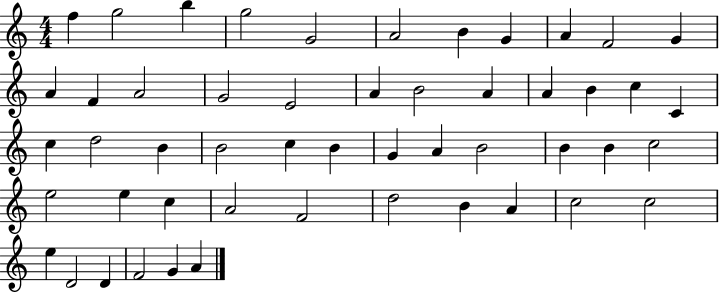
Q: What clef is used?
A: treble